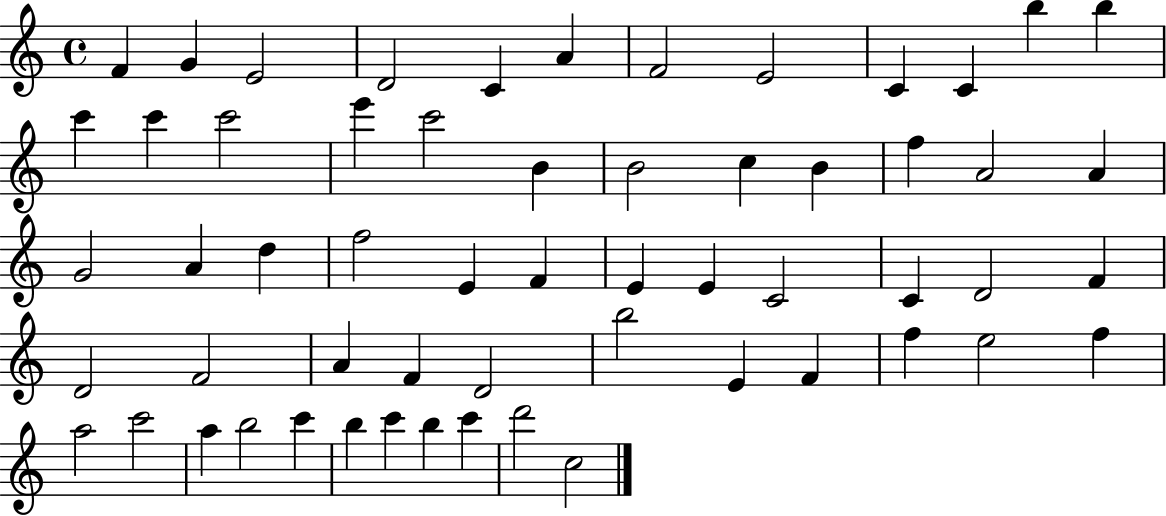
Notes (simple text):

F4/q G4/q E4/h D4/h C4/q A4/q F4/h E4/h C4/q C4/q B5/q B5/q C6/q C6/q C6/h E6/q C6/h B4/q B4/h C5/q B4/q F5/q A4/h A4/q G4/h A4/q D5/q F5/h E4/q F4/q E4/q E4/q C4/h C4/q D4/h F4/q D4/h F4/h A4/q F4/q D4/h B5/h E4/q F4/q F5/q E5/h F5/q A5/h C6/h A5/q B5/h C6/q B5/q C6/q B5/q C6/q D6/h C5/h